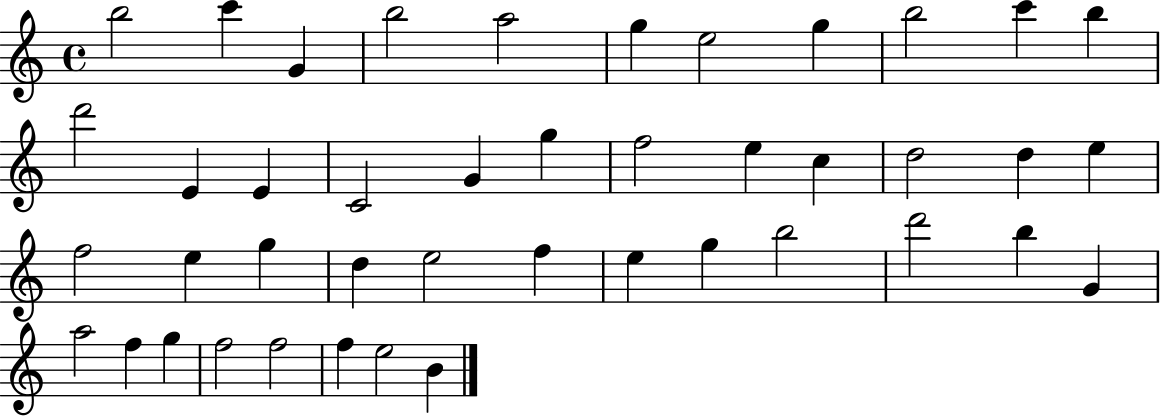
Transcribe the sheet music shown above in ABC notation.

X:1
T:
M:C
L:1/8
K:C
b4 c'2 G2 | b4 a4 | g2 e4 g2 | b4 c'2 b2 |
d'4 E2 E2 | C4 G2 g2 | f4 e2 c2 | d4 d2 e2 |
f4 e2 g2 | d2 e4 f2 | e2 g2 b4 | d'4 b2 G2 |
a4 f2 g2 | f4 f4 | f2 e4 B2 |]